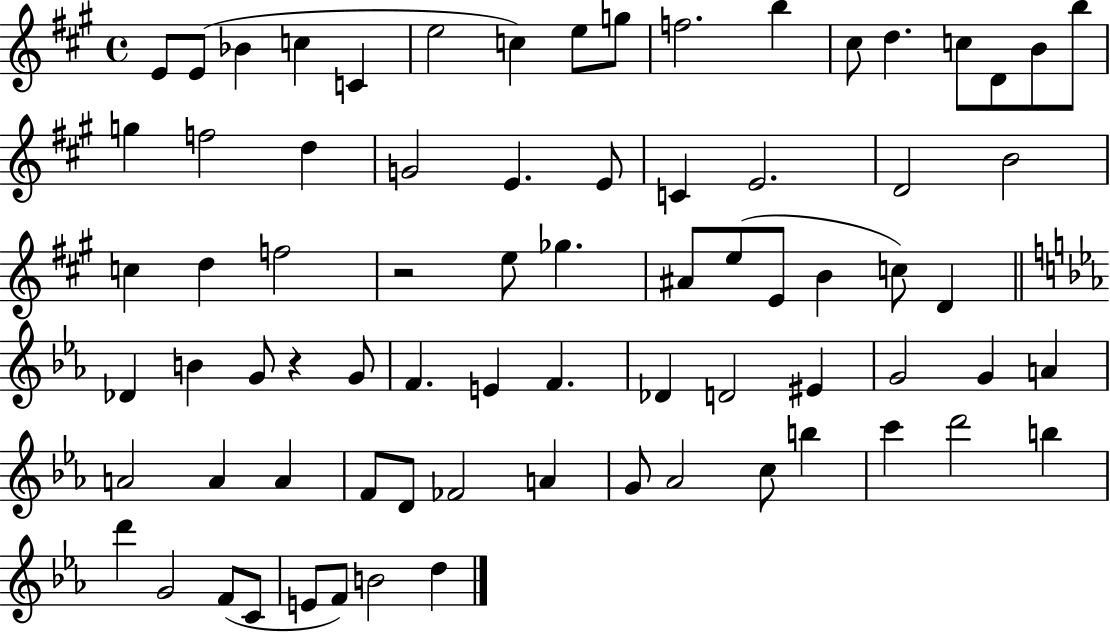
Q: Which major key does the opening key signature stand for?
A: A major